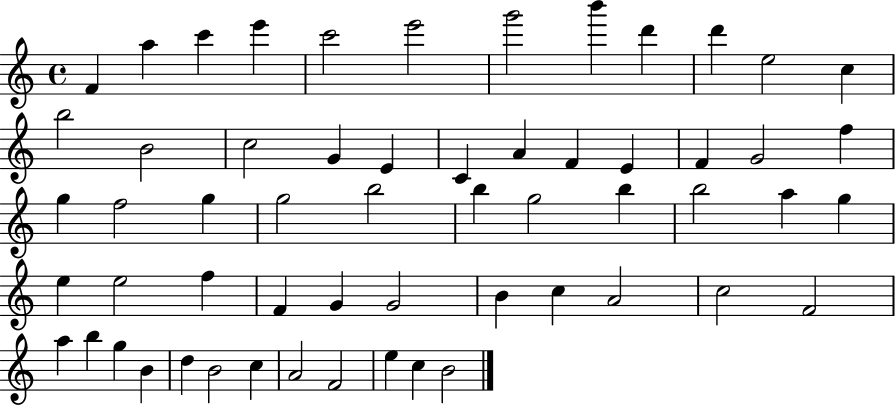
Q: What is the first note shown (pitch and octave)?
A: F4